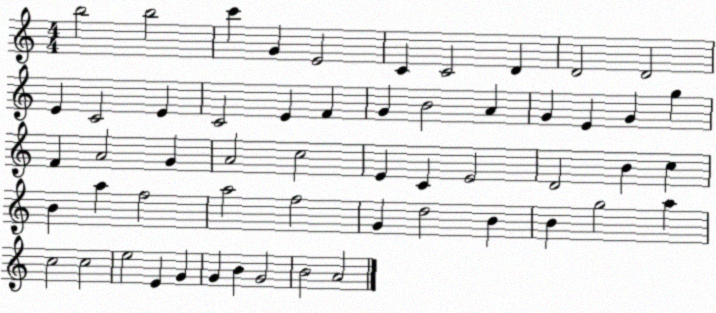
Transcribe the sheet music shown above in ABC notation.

X:1
T:
M:4/4
L:1/8
K:C
b4 b4 | c'2 G2 E4 | C2 C4 D2 | D4 D4 |
E2 C4 E2 | C4 E2 F2 | G2 B4 A2 | G2 E2 G2 g2 |
F2 A4 G2 | A4 c4 | E2 C2 E4 | D4 B2 c2 |
B2 a2 f4 | a4 f4 | G2 d4 B2 | B2 g4 a2 |
c4 c4 | e4 E2 G2 | G2 B2 G4 | B4 A4 |]